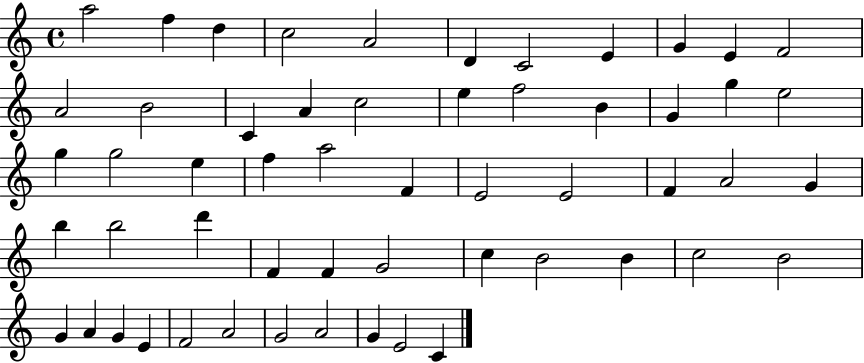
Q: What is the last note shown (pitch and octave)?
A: C4